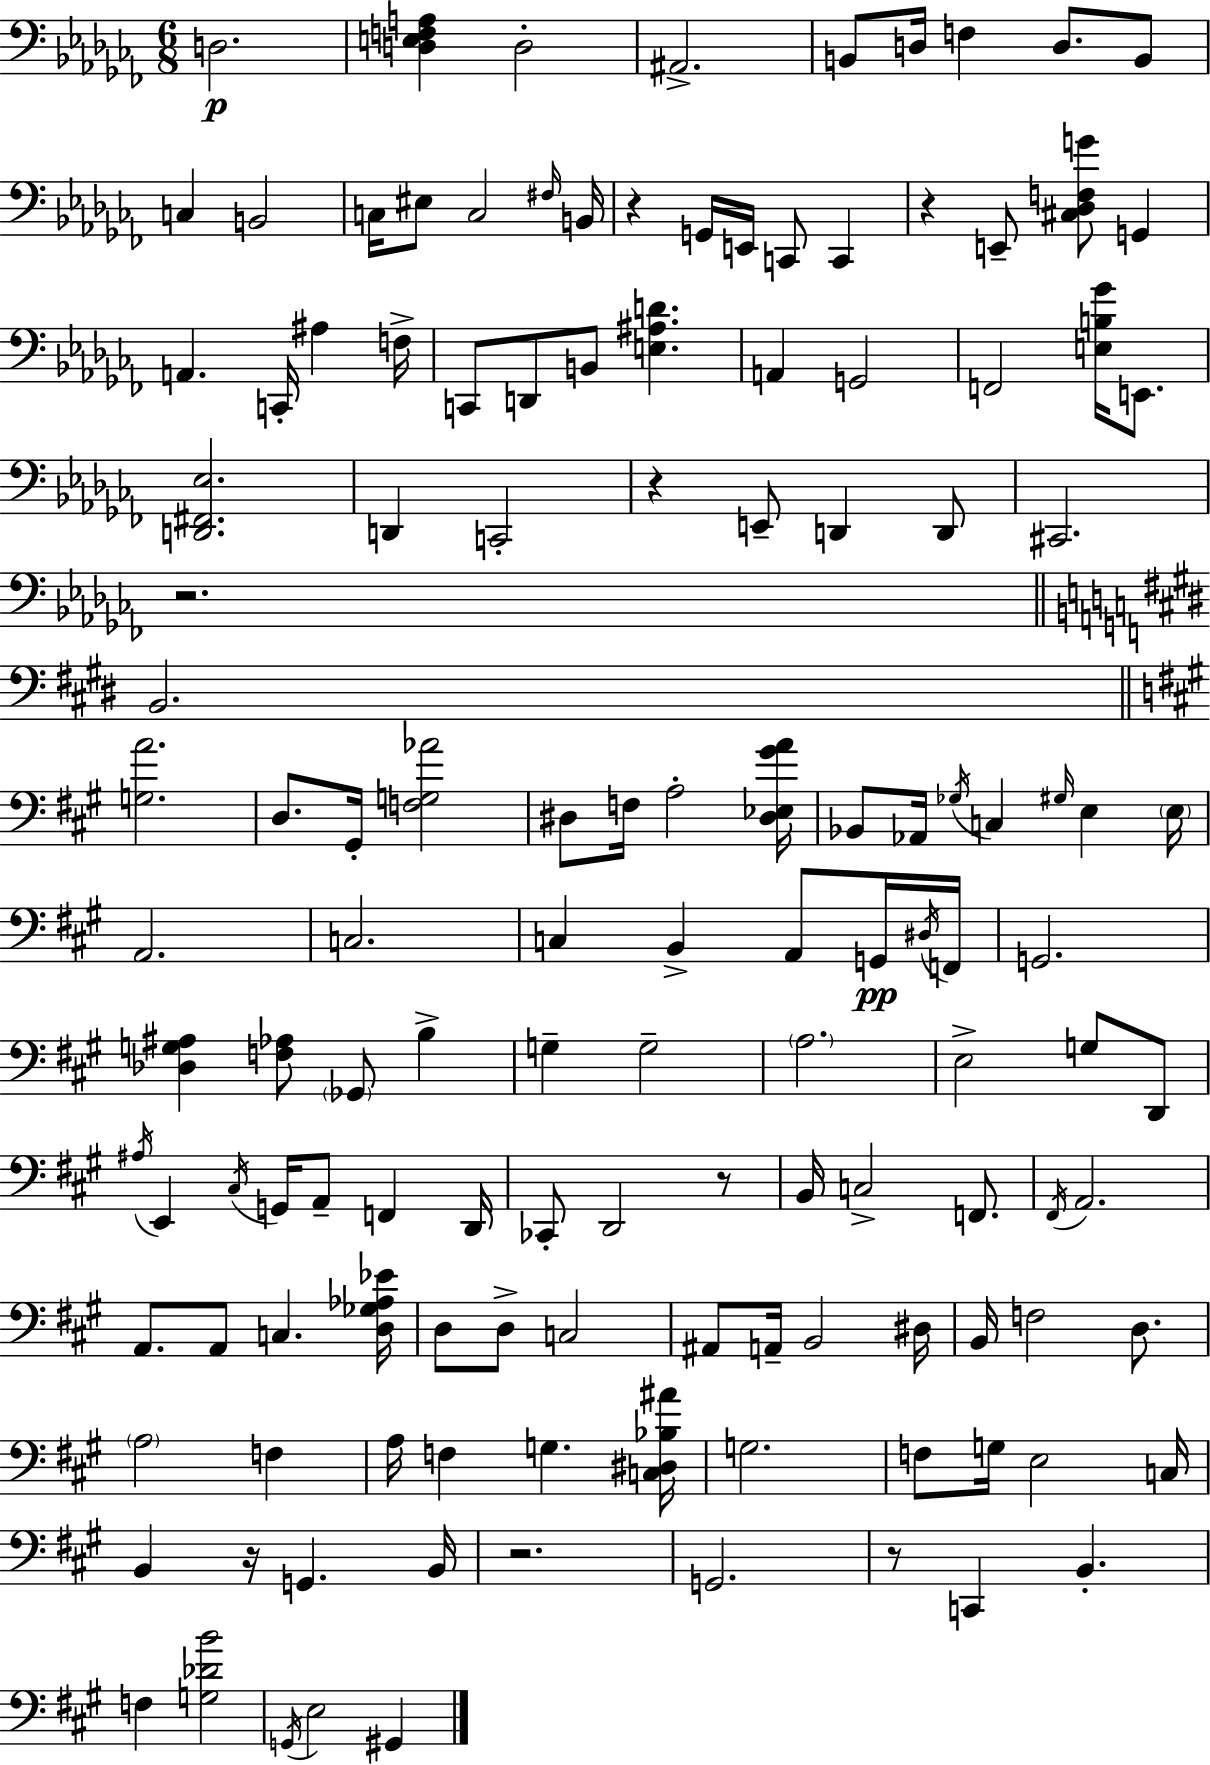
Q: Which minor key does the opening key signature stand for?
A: Ab minor